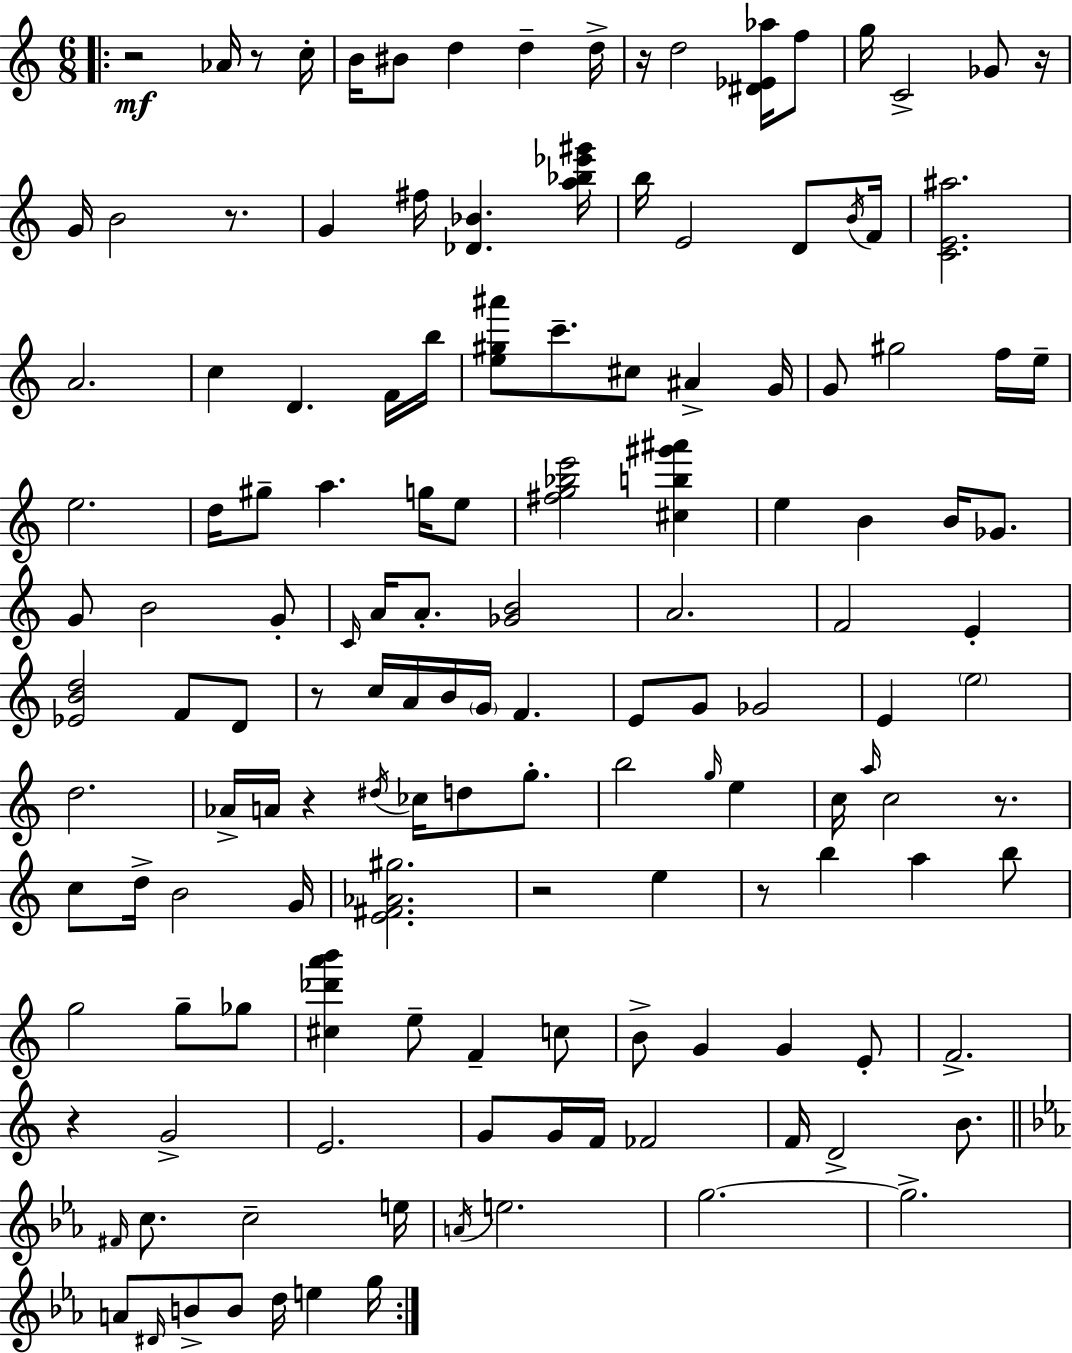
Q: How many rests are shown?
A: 11